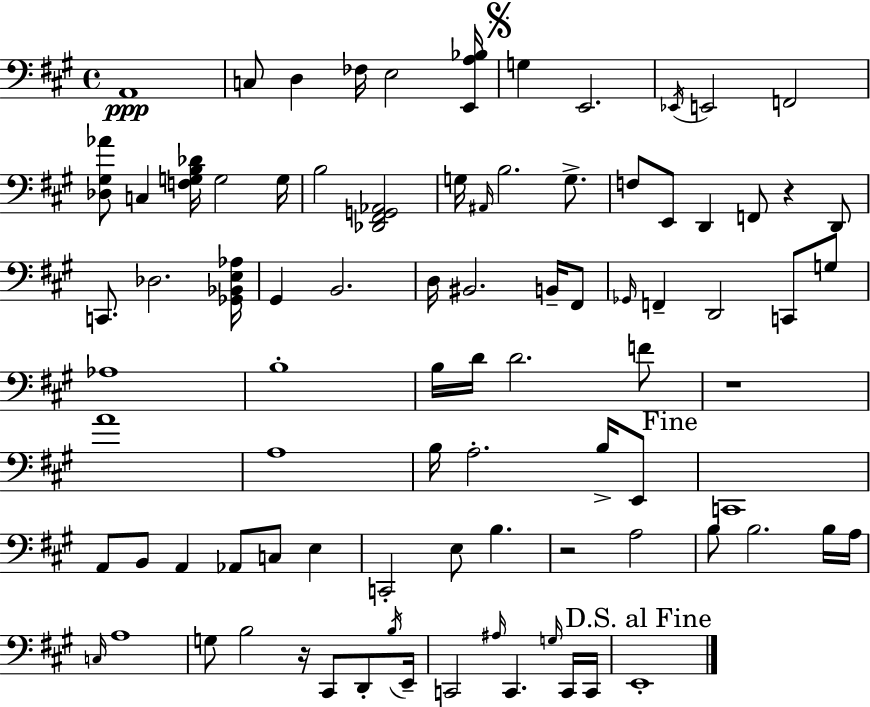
X:1
T:
M:C
L:1/8
K:A clef=bass
!ppp!A,,8 | =C, D,2 _F,/2 E,4 [E,,A,_B,]/2 !segno!| =G,2 E,,6 | {/_E,,/2} =E,,4 =F,,4 |
[_D,G,_A] =C,2 [=F,=G,B,_D]/2 =G,4 =G,/2 | B,4 [_D,,F,,=G,,_A,,]4 | =G,/2 {^A,,/2} B,6 !accent!=G,3/2 | =F, E,, D,,2 =F,, z2 D,, |
=C,,3/2 _D,6 [_G,,_B,,E,_A,]/2 | G,,2 B,,6 | D,/2 ^B,,6 !tenuto!=B,,/2 F,, | {_G,,/2} !tenuto!=F,,2 D,,4 =C,, =G, |
_A,8 | .B,8 | B,/2 D/2 D6 =F | z8 |
A8 | A,8 | B,/2 .A,6 !accent!B,/2 E,, "^Fine"| =C,,8 |
A,, B,, A,,2 _A,, =C, E,2 | .=C,,4 E, B,3 | z4 A,4 | B, B,6 B,/2 A,/2 |
{=C,/2} A,8 | =G, B,4 z/2 C,, .D,, {/B,/2} !tenuto!E,,/2 | =C,,4 {^A,/2} =C,,3 {=G,/2} =C,,/2 =C,,/2 | .E,,8 "^D.S. al Fine"|]